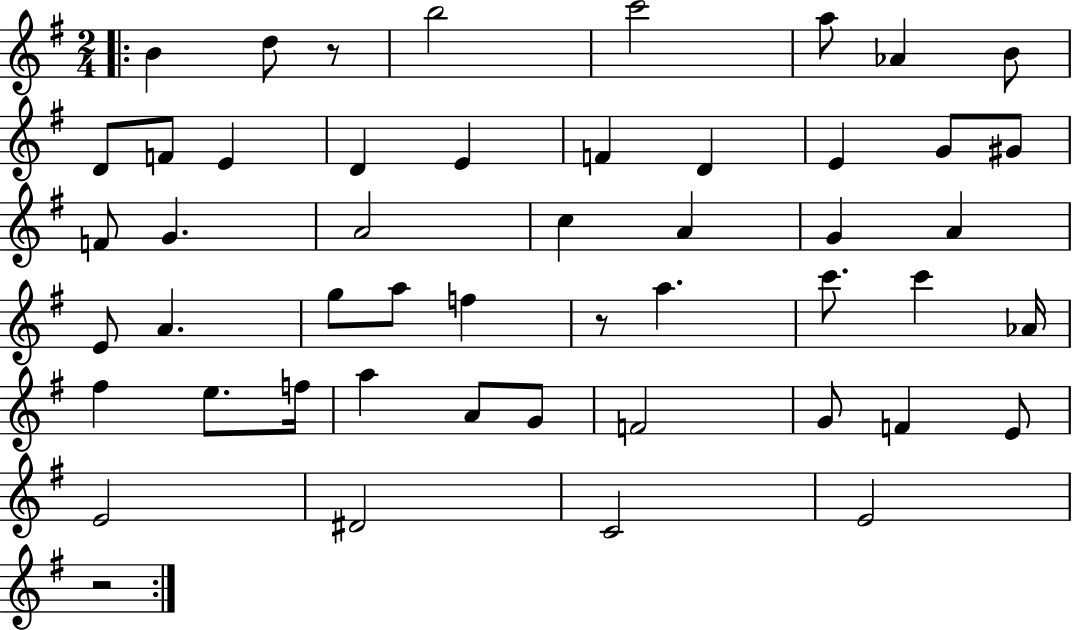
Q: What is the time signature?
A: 2/4